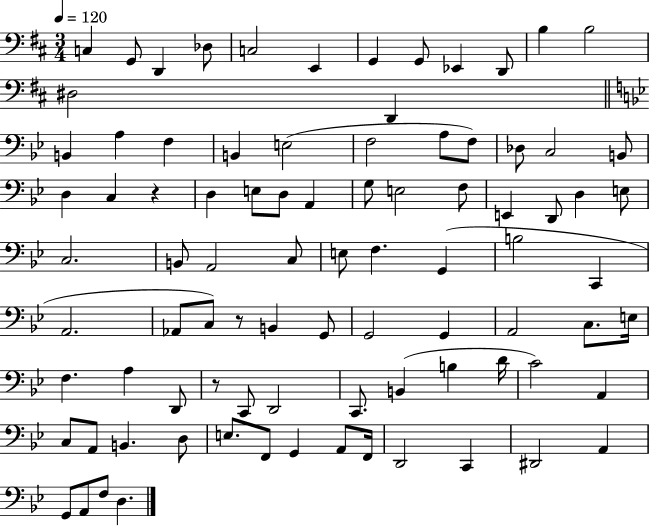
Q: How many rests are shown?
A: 3